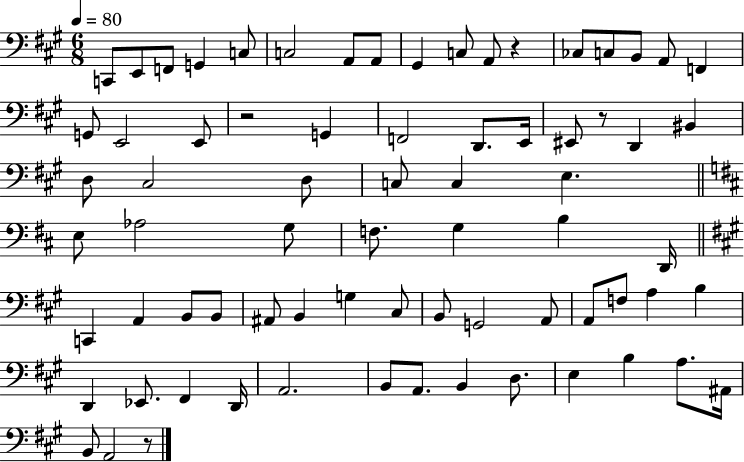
{
  \clef bass
  \numericTimeSignature
  \time 6/8
  \key a \major
  \tempo 4 = 80
  c,8 e,8 f,8 g,4 c8 | c2 a,8 a,8 | gis,4 c8 a,8 r4 | ces8 c8 b,8 a,8 f,4 | \break g,8 e,2 e,8 | r2 g,4 | f,2 d,8. e,16 | eis,8 r8 d,4 bis,4 | \break d8 cis2 d8 | c8 c4 e4. | \bar "||" \break \key b \minor e8 aes2 g8 | f8. g4 b4 d,16 | \bar "||" \break \key a \major c,4 a,4 b,8 b,8 | ais,8 b,4 g4 cis8 | b,8 g,2 a,8 | a,8 f8 a4 b4 | \break d,4 ees,8. fis,4 d,16 | a,2. | b,8 a,8. b,4 d8. | e4 b4 a8. ais,16 | \break b,8 a,2 r8 | \bar "|."
}